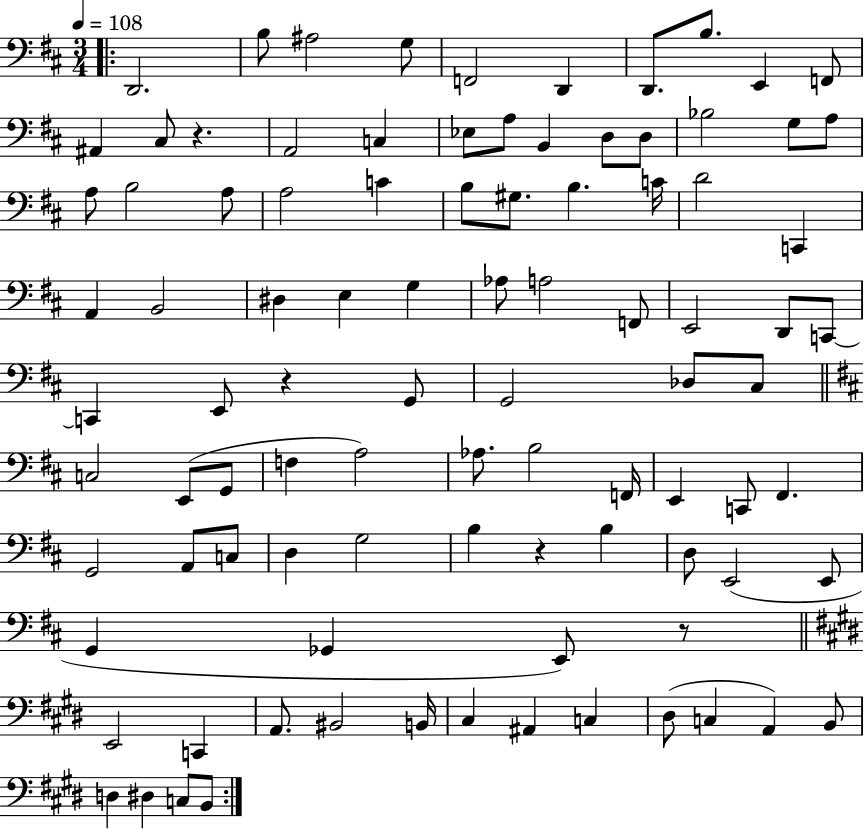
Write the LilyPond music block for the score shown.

{
  \clef bass
  \numericTimeSignature
  \time 3/4
  \key d \major
  \tempo 4 = 108
  \repeat volta 2 { \bar ".|:" d,2. | b8 ais2 g8 | f,2 d,4 | d,8. b8. e,4 f,8 | \break ais,4 cis8 r4. | a,2 c4 | ees8 a8 b,4 d8 d8 | bes2 g8 a8 | \break a8 b2 a8 | a2 c'4 | b8 gis8. b4. c'16 | d'2 c,4 | \break a,4 b,2 | dis4 e4 g4 | aes8 a2 f,8 | e,2 d,8 c,8~ | \break c,4 e,8 r4 g,8 | g,2 des8 cis8 | \bar "||" \break \key d \major c2 e,8( g,8 | f4 a2) | aes8. b2 f,16 | e,4 c,8 fis,4. | \break g,2 a,8 c8 | d4 g2 | b4 r4 b4 | d8 e,2( e,8 | \break g,4 ges,4 e,8) r8 | \bar "||" \break \key e \major e,2 c,4 | a,8. bis,2 b,16 | cis4 ais,4 c4 | dis8( c4 a,4) b,8 | \break d4 dis4 c8 b,8 | }
}